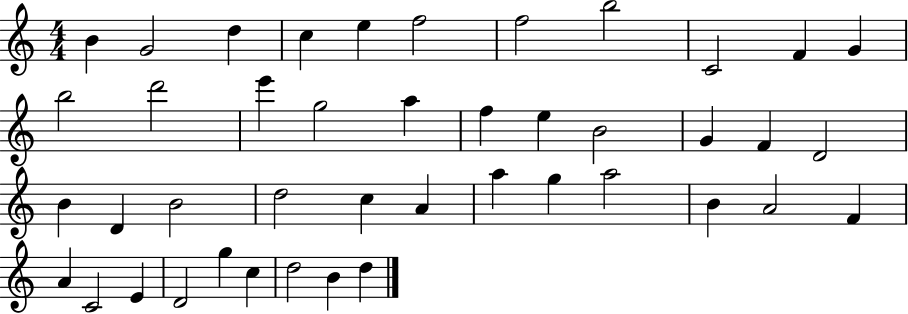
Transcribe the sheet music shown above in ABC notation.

X:1
T:
M:4/4
L:1/8
K:C
B2 G4 d2 | c2 e2 f4 | f4 b4 | C4 F2 G2 |
b4 d'4 | e'2 g4 a2 | f2 e2 B4 | G2 F2 D4 |
B2 D2 B4 | d4 c2 A2 | a2 g2 a4 | B2 A4 F2 |
A2 C4 E2 | D4 g2 c2 | d4 B2 d2 |]